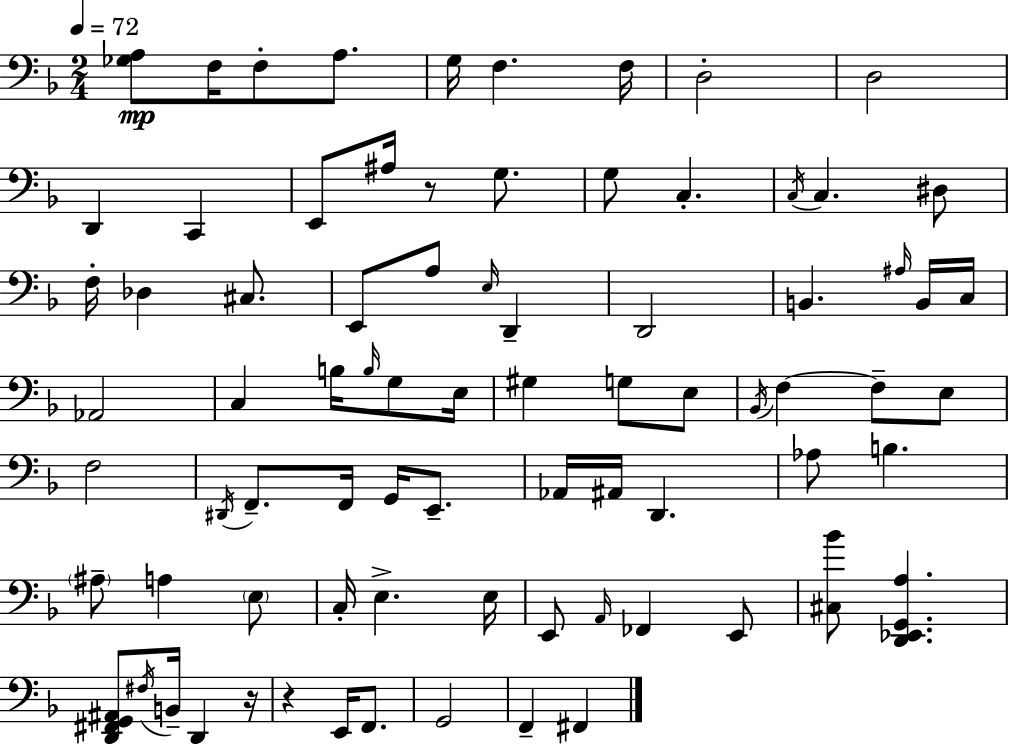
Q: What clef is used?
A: bass